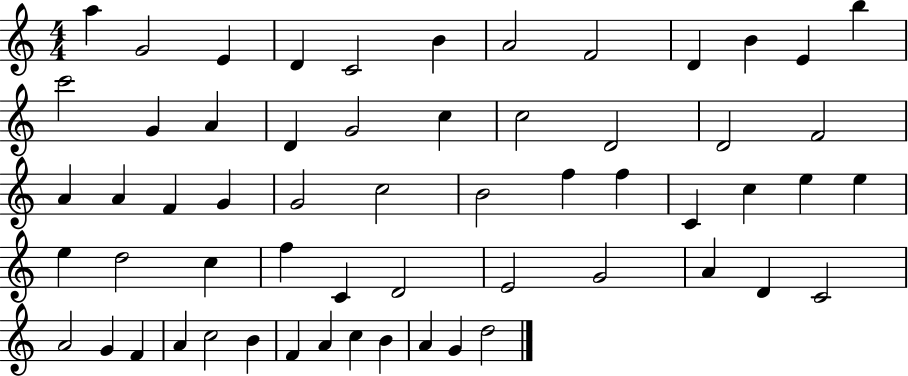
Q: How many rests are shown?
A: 0